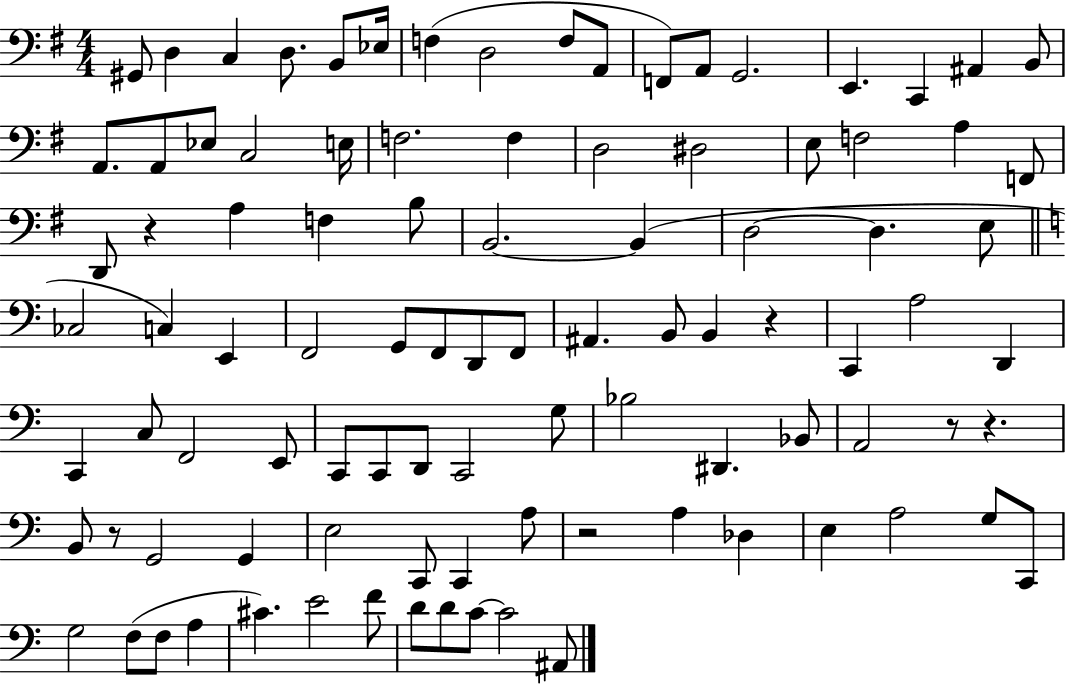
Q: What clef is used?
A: bass